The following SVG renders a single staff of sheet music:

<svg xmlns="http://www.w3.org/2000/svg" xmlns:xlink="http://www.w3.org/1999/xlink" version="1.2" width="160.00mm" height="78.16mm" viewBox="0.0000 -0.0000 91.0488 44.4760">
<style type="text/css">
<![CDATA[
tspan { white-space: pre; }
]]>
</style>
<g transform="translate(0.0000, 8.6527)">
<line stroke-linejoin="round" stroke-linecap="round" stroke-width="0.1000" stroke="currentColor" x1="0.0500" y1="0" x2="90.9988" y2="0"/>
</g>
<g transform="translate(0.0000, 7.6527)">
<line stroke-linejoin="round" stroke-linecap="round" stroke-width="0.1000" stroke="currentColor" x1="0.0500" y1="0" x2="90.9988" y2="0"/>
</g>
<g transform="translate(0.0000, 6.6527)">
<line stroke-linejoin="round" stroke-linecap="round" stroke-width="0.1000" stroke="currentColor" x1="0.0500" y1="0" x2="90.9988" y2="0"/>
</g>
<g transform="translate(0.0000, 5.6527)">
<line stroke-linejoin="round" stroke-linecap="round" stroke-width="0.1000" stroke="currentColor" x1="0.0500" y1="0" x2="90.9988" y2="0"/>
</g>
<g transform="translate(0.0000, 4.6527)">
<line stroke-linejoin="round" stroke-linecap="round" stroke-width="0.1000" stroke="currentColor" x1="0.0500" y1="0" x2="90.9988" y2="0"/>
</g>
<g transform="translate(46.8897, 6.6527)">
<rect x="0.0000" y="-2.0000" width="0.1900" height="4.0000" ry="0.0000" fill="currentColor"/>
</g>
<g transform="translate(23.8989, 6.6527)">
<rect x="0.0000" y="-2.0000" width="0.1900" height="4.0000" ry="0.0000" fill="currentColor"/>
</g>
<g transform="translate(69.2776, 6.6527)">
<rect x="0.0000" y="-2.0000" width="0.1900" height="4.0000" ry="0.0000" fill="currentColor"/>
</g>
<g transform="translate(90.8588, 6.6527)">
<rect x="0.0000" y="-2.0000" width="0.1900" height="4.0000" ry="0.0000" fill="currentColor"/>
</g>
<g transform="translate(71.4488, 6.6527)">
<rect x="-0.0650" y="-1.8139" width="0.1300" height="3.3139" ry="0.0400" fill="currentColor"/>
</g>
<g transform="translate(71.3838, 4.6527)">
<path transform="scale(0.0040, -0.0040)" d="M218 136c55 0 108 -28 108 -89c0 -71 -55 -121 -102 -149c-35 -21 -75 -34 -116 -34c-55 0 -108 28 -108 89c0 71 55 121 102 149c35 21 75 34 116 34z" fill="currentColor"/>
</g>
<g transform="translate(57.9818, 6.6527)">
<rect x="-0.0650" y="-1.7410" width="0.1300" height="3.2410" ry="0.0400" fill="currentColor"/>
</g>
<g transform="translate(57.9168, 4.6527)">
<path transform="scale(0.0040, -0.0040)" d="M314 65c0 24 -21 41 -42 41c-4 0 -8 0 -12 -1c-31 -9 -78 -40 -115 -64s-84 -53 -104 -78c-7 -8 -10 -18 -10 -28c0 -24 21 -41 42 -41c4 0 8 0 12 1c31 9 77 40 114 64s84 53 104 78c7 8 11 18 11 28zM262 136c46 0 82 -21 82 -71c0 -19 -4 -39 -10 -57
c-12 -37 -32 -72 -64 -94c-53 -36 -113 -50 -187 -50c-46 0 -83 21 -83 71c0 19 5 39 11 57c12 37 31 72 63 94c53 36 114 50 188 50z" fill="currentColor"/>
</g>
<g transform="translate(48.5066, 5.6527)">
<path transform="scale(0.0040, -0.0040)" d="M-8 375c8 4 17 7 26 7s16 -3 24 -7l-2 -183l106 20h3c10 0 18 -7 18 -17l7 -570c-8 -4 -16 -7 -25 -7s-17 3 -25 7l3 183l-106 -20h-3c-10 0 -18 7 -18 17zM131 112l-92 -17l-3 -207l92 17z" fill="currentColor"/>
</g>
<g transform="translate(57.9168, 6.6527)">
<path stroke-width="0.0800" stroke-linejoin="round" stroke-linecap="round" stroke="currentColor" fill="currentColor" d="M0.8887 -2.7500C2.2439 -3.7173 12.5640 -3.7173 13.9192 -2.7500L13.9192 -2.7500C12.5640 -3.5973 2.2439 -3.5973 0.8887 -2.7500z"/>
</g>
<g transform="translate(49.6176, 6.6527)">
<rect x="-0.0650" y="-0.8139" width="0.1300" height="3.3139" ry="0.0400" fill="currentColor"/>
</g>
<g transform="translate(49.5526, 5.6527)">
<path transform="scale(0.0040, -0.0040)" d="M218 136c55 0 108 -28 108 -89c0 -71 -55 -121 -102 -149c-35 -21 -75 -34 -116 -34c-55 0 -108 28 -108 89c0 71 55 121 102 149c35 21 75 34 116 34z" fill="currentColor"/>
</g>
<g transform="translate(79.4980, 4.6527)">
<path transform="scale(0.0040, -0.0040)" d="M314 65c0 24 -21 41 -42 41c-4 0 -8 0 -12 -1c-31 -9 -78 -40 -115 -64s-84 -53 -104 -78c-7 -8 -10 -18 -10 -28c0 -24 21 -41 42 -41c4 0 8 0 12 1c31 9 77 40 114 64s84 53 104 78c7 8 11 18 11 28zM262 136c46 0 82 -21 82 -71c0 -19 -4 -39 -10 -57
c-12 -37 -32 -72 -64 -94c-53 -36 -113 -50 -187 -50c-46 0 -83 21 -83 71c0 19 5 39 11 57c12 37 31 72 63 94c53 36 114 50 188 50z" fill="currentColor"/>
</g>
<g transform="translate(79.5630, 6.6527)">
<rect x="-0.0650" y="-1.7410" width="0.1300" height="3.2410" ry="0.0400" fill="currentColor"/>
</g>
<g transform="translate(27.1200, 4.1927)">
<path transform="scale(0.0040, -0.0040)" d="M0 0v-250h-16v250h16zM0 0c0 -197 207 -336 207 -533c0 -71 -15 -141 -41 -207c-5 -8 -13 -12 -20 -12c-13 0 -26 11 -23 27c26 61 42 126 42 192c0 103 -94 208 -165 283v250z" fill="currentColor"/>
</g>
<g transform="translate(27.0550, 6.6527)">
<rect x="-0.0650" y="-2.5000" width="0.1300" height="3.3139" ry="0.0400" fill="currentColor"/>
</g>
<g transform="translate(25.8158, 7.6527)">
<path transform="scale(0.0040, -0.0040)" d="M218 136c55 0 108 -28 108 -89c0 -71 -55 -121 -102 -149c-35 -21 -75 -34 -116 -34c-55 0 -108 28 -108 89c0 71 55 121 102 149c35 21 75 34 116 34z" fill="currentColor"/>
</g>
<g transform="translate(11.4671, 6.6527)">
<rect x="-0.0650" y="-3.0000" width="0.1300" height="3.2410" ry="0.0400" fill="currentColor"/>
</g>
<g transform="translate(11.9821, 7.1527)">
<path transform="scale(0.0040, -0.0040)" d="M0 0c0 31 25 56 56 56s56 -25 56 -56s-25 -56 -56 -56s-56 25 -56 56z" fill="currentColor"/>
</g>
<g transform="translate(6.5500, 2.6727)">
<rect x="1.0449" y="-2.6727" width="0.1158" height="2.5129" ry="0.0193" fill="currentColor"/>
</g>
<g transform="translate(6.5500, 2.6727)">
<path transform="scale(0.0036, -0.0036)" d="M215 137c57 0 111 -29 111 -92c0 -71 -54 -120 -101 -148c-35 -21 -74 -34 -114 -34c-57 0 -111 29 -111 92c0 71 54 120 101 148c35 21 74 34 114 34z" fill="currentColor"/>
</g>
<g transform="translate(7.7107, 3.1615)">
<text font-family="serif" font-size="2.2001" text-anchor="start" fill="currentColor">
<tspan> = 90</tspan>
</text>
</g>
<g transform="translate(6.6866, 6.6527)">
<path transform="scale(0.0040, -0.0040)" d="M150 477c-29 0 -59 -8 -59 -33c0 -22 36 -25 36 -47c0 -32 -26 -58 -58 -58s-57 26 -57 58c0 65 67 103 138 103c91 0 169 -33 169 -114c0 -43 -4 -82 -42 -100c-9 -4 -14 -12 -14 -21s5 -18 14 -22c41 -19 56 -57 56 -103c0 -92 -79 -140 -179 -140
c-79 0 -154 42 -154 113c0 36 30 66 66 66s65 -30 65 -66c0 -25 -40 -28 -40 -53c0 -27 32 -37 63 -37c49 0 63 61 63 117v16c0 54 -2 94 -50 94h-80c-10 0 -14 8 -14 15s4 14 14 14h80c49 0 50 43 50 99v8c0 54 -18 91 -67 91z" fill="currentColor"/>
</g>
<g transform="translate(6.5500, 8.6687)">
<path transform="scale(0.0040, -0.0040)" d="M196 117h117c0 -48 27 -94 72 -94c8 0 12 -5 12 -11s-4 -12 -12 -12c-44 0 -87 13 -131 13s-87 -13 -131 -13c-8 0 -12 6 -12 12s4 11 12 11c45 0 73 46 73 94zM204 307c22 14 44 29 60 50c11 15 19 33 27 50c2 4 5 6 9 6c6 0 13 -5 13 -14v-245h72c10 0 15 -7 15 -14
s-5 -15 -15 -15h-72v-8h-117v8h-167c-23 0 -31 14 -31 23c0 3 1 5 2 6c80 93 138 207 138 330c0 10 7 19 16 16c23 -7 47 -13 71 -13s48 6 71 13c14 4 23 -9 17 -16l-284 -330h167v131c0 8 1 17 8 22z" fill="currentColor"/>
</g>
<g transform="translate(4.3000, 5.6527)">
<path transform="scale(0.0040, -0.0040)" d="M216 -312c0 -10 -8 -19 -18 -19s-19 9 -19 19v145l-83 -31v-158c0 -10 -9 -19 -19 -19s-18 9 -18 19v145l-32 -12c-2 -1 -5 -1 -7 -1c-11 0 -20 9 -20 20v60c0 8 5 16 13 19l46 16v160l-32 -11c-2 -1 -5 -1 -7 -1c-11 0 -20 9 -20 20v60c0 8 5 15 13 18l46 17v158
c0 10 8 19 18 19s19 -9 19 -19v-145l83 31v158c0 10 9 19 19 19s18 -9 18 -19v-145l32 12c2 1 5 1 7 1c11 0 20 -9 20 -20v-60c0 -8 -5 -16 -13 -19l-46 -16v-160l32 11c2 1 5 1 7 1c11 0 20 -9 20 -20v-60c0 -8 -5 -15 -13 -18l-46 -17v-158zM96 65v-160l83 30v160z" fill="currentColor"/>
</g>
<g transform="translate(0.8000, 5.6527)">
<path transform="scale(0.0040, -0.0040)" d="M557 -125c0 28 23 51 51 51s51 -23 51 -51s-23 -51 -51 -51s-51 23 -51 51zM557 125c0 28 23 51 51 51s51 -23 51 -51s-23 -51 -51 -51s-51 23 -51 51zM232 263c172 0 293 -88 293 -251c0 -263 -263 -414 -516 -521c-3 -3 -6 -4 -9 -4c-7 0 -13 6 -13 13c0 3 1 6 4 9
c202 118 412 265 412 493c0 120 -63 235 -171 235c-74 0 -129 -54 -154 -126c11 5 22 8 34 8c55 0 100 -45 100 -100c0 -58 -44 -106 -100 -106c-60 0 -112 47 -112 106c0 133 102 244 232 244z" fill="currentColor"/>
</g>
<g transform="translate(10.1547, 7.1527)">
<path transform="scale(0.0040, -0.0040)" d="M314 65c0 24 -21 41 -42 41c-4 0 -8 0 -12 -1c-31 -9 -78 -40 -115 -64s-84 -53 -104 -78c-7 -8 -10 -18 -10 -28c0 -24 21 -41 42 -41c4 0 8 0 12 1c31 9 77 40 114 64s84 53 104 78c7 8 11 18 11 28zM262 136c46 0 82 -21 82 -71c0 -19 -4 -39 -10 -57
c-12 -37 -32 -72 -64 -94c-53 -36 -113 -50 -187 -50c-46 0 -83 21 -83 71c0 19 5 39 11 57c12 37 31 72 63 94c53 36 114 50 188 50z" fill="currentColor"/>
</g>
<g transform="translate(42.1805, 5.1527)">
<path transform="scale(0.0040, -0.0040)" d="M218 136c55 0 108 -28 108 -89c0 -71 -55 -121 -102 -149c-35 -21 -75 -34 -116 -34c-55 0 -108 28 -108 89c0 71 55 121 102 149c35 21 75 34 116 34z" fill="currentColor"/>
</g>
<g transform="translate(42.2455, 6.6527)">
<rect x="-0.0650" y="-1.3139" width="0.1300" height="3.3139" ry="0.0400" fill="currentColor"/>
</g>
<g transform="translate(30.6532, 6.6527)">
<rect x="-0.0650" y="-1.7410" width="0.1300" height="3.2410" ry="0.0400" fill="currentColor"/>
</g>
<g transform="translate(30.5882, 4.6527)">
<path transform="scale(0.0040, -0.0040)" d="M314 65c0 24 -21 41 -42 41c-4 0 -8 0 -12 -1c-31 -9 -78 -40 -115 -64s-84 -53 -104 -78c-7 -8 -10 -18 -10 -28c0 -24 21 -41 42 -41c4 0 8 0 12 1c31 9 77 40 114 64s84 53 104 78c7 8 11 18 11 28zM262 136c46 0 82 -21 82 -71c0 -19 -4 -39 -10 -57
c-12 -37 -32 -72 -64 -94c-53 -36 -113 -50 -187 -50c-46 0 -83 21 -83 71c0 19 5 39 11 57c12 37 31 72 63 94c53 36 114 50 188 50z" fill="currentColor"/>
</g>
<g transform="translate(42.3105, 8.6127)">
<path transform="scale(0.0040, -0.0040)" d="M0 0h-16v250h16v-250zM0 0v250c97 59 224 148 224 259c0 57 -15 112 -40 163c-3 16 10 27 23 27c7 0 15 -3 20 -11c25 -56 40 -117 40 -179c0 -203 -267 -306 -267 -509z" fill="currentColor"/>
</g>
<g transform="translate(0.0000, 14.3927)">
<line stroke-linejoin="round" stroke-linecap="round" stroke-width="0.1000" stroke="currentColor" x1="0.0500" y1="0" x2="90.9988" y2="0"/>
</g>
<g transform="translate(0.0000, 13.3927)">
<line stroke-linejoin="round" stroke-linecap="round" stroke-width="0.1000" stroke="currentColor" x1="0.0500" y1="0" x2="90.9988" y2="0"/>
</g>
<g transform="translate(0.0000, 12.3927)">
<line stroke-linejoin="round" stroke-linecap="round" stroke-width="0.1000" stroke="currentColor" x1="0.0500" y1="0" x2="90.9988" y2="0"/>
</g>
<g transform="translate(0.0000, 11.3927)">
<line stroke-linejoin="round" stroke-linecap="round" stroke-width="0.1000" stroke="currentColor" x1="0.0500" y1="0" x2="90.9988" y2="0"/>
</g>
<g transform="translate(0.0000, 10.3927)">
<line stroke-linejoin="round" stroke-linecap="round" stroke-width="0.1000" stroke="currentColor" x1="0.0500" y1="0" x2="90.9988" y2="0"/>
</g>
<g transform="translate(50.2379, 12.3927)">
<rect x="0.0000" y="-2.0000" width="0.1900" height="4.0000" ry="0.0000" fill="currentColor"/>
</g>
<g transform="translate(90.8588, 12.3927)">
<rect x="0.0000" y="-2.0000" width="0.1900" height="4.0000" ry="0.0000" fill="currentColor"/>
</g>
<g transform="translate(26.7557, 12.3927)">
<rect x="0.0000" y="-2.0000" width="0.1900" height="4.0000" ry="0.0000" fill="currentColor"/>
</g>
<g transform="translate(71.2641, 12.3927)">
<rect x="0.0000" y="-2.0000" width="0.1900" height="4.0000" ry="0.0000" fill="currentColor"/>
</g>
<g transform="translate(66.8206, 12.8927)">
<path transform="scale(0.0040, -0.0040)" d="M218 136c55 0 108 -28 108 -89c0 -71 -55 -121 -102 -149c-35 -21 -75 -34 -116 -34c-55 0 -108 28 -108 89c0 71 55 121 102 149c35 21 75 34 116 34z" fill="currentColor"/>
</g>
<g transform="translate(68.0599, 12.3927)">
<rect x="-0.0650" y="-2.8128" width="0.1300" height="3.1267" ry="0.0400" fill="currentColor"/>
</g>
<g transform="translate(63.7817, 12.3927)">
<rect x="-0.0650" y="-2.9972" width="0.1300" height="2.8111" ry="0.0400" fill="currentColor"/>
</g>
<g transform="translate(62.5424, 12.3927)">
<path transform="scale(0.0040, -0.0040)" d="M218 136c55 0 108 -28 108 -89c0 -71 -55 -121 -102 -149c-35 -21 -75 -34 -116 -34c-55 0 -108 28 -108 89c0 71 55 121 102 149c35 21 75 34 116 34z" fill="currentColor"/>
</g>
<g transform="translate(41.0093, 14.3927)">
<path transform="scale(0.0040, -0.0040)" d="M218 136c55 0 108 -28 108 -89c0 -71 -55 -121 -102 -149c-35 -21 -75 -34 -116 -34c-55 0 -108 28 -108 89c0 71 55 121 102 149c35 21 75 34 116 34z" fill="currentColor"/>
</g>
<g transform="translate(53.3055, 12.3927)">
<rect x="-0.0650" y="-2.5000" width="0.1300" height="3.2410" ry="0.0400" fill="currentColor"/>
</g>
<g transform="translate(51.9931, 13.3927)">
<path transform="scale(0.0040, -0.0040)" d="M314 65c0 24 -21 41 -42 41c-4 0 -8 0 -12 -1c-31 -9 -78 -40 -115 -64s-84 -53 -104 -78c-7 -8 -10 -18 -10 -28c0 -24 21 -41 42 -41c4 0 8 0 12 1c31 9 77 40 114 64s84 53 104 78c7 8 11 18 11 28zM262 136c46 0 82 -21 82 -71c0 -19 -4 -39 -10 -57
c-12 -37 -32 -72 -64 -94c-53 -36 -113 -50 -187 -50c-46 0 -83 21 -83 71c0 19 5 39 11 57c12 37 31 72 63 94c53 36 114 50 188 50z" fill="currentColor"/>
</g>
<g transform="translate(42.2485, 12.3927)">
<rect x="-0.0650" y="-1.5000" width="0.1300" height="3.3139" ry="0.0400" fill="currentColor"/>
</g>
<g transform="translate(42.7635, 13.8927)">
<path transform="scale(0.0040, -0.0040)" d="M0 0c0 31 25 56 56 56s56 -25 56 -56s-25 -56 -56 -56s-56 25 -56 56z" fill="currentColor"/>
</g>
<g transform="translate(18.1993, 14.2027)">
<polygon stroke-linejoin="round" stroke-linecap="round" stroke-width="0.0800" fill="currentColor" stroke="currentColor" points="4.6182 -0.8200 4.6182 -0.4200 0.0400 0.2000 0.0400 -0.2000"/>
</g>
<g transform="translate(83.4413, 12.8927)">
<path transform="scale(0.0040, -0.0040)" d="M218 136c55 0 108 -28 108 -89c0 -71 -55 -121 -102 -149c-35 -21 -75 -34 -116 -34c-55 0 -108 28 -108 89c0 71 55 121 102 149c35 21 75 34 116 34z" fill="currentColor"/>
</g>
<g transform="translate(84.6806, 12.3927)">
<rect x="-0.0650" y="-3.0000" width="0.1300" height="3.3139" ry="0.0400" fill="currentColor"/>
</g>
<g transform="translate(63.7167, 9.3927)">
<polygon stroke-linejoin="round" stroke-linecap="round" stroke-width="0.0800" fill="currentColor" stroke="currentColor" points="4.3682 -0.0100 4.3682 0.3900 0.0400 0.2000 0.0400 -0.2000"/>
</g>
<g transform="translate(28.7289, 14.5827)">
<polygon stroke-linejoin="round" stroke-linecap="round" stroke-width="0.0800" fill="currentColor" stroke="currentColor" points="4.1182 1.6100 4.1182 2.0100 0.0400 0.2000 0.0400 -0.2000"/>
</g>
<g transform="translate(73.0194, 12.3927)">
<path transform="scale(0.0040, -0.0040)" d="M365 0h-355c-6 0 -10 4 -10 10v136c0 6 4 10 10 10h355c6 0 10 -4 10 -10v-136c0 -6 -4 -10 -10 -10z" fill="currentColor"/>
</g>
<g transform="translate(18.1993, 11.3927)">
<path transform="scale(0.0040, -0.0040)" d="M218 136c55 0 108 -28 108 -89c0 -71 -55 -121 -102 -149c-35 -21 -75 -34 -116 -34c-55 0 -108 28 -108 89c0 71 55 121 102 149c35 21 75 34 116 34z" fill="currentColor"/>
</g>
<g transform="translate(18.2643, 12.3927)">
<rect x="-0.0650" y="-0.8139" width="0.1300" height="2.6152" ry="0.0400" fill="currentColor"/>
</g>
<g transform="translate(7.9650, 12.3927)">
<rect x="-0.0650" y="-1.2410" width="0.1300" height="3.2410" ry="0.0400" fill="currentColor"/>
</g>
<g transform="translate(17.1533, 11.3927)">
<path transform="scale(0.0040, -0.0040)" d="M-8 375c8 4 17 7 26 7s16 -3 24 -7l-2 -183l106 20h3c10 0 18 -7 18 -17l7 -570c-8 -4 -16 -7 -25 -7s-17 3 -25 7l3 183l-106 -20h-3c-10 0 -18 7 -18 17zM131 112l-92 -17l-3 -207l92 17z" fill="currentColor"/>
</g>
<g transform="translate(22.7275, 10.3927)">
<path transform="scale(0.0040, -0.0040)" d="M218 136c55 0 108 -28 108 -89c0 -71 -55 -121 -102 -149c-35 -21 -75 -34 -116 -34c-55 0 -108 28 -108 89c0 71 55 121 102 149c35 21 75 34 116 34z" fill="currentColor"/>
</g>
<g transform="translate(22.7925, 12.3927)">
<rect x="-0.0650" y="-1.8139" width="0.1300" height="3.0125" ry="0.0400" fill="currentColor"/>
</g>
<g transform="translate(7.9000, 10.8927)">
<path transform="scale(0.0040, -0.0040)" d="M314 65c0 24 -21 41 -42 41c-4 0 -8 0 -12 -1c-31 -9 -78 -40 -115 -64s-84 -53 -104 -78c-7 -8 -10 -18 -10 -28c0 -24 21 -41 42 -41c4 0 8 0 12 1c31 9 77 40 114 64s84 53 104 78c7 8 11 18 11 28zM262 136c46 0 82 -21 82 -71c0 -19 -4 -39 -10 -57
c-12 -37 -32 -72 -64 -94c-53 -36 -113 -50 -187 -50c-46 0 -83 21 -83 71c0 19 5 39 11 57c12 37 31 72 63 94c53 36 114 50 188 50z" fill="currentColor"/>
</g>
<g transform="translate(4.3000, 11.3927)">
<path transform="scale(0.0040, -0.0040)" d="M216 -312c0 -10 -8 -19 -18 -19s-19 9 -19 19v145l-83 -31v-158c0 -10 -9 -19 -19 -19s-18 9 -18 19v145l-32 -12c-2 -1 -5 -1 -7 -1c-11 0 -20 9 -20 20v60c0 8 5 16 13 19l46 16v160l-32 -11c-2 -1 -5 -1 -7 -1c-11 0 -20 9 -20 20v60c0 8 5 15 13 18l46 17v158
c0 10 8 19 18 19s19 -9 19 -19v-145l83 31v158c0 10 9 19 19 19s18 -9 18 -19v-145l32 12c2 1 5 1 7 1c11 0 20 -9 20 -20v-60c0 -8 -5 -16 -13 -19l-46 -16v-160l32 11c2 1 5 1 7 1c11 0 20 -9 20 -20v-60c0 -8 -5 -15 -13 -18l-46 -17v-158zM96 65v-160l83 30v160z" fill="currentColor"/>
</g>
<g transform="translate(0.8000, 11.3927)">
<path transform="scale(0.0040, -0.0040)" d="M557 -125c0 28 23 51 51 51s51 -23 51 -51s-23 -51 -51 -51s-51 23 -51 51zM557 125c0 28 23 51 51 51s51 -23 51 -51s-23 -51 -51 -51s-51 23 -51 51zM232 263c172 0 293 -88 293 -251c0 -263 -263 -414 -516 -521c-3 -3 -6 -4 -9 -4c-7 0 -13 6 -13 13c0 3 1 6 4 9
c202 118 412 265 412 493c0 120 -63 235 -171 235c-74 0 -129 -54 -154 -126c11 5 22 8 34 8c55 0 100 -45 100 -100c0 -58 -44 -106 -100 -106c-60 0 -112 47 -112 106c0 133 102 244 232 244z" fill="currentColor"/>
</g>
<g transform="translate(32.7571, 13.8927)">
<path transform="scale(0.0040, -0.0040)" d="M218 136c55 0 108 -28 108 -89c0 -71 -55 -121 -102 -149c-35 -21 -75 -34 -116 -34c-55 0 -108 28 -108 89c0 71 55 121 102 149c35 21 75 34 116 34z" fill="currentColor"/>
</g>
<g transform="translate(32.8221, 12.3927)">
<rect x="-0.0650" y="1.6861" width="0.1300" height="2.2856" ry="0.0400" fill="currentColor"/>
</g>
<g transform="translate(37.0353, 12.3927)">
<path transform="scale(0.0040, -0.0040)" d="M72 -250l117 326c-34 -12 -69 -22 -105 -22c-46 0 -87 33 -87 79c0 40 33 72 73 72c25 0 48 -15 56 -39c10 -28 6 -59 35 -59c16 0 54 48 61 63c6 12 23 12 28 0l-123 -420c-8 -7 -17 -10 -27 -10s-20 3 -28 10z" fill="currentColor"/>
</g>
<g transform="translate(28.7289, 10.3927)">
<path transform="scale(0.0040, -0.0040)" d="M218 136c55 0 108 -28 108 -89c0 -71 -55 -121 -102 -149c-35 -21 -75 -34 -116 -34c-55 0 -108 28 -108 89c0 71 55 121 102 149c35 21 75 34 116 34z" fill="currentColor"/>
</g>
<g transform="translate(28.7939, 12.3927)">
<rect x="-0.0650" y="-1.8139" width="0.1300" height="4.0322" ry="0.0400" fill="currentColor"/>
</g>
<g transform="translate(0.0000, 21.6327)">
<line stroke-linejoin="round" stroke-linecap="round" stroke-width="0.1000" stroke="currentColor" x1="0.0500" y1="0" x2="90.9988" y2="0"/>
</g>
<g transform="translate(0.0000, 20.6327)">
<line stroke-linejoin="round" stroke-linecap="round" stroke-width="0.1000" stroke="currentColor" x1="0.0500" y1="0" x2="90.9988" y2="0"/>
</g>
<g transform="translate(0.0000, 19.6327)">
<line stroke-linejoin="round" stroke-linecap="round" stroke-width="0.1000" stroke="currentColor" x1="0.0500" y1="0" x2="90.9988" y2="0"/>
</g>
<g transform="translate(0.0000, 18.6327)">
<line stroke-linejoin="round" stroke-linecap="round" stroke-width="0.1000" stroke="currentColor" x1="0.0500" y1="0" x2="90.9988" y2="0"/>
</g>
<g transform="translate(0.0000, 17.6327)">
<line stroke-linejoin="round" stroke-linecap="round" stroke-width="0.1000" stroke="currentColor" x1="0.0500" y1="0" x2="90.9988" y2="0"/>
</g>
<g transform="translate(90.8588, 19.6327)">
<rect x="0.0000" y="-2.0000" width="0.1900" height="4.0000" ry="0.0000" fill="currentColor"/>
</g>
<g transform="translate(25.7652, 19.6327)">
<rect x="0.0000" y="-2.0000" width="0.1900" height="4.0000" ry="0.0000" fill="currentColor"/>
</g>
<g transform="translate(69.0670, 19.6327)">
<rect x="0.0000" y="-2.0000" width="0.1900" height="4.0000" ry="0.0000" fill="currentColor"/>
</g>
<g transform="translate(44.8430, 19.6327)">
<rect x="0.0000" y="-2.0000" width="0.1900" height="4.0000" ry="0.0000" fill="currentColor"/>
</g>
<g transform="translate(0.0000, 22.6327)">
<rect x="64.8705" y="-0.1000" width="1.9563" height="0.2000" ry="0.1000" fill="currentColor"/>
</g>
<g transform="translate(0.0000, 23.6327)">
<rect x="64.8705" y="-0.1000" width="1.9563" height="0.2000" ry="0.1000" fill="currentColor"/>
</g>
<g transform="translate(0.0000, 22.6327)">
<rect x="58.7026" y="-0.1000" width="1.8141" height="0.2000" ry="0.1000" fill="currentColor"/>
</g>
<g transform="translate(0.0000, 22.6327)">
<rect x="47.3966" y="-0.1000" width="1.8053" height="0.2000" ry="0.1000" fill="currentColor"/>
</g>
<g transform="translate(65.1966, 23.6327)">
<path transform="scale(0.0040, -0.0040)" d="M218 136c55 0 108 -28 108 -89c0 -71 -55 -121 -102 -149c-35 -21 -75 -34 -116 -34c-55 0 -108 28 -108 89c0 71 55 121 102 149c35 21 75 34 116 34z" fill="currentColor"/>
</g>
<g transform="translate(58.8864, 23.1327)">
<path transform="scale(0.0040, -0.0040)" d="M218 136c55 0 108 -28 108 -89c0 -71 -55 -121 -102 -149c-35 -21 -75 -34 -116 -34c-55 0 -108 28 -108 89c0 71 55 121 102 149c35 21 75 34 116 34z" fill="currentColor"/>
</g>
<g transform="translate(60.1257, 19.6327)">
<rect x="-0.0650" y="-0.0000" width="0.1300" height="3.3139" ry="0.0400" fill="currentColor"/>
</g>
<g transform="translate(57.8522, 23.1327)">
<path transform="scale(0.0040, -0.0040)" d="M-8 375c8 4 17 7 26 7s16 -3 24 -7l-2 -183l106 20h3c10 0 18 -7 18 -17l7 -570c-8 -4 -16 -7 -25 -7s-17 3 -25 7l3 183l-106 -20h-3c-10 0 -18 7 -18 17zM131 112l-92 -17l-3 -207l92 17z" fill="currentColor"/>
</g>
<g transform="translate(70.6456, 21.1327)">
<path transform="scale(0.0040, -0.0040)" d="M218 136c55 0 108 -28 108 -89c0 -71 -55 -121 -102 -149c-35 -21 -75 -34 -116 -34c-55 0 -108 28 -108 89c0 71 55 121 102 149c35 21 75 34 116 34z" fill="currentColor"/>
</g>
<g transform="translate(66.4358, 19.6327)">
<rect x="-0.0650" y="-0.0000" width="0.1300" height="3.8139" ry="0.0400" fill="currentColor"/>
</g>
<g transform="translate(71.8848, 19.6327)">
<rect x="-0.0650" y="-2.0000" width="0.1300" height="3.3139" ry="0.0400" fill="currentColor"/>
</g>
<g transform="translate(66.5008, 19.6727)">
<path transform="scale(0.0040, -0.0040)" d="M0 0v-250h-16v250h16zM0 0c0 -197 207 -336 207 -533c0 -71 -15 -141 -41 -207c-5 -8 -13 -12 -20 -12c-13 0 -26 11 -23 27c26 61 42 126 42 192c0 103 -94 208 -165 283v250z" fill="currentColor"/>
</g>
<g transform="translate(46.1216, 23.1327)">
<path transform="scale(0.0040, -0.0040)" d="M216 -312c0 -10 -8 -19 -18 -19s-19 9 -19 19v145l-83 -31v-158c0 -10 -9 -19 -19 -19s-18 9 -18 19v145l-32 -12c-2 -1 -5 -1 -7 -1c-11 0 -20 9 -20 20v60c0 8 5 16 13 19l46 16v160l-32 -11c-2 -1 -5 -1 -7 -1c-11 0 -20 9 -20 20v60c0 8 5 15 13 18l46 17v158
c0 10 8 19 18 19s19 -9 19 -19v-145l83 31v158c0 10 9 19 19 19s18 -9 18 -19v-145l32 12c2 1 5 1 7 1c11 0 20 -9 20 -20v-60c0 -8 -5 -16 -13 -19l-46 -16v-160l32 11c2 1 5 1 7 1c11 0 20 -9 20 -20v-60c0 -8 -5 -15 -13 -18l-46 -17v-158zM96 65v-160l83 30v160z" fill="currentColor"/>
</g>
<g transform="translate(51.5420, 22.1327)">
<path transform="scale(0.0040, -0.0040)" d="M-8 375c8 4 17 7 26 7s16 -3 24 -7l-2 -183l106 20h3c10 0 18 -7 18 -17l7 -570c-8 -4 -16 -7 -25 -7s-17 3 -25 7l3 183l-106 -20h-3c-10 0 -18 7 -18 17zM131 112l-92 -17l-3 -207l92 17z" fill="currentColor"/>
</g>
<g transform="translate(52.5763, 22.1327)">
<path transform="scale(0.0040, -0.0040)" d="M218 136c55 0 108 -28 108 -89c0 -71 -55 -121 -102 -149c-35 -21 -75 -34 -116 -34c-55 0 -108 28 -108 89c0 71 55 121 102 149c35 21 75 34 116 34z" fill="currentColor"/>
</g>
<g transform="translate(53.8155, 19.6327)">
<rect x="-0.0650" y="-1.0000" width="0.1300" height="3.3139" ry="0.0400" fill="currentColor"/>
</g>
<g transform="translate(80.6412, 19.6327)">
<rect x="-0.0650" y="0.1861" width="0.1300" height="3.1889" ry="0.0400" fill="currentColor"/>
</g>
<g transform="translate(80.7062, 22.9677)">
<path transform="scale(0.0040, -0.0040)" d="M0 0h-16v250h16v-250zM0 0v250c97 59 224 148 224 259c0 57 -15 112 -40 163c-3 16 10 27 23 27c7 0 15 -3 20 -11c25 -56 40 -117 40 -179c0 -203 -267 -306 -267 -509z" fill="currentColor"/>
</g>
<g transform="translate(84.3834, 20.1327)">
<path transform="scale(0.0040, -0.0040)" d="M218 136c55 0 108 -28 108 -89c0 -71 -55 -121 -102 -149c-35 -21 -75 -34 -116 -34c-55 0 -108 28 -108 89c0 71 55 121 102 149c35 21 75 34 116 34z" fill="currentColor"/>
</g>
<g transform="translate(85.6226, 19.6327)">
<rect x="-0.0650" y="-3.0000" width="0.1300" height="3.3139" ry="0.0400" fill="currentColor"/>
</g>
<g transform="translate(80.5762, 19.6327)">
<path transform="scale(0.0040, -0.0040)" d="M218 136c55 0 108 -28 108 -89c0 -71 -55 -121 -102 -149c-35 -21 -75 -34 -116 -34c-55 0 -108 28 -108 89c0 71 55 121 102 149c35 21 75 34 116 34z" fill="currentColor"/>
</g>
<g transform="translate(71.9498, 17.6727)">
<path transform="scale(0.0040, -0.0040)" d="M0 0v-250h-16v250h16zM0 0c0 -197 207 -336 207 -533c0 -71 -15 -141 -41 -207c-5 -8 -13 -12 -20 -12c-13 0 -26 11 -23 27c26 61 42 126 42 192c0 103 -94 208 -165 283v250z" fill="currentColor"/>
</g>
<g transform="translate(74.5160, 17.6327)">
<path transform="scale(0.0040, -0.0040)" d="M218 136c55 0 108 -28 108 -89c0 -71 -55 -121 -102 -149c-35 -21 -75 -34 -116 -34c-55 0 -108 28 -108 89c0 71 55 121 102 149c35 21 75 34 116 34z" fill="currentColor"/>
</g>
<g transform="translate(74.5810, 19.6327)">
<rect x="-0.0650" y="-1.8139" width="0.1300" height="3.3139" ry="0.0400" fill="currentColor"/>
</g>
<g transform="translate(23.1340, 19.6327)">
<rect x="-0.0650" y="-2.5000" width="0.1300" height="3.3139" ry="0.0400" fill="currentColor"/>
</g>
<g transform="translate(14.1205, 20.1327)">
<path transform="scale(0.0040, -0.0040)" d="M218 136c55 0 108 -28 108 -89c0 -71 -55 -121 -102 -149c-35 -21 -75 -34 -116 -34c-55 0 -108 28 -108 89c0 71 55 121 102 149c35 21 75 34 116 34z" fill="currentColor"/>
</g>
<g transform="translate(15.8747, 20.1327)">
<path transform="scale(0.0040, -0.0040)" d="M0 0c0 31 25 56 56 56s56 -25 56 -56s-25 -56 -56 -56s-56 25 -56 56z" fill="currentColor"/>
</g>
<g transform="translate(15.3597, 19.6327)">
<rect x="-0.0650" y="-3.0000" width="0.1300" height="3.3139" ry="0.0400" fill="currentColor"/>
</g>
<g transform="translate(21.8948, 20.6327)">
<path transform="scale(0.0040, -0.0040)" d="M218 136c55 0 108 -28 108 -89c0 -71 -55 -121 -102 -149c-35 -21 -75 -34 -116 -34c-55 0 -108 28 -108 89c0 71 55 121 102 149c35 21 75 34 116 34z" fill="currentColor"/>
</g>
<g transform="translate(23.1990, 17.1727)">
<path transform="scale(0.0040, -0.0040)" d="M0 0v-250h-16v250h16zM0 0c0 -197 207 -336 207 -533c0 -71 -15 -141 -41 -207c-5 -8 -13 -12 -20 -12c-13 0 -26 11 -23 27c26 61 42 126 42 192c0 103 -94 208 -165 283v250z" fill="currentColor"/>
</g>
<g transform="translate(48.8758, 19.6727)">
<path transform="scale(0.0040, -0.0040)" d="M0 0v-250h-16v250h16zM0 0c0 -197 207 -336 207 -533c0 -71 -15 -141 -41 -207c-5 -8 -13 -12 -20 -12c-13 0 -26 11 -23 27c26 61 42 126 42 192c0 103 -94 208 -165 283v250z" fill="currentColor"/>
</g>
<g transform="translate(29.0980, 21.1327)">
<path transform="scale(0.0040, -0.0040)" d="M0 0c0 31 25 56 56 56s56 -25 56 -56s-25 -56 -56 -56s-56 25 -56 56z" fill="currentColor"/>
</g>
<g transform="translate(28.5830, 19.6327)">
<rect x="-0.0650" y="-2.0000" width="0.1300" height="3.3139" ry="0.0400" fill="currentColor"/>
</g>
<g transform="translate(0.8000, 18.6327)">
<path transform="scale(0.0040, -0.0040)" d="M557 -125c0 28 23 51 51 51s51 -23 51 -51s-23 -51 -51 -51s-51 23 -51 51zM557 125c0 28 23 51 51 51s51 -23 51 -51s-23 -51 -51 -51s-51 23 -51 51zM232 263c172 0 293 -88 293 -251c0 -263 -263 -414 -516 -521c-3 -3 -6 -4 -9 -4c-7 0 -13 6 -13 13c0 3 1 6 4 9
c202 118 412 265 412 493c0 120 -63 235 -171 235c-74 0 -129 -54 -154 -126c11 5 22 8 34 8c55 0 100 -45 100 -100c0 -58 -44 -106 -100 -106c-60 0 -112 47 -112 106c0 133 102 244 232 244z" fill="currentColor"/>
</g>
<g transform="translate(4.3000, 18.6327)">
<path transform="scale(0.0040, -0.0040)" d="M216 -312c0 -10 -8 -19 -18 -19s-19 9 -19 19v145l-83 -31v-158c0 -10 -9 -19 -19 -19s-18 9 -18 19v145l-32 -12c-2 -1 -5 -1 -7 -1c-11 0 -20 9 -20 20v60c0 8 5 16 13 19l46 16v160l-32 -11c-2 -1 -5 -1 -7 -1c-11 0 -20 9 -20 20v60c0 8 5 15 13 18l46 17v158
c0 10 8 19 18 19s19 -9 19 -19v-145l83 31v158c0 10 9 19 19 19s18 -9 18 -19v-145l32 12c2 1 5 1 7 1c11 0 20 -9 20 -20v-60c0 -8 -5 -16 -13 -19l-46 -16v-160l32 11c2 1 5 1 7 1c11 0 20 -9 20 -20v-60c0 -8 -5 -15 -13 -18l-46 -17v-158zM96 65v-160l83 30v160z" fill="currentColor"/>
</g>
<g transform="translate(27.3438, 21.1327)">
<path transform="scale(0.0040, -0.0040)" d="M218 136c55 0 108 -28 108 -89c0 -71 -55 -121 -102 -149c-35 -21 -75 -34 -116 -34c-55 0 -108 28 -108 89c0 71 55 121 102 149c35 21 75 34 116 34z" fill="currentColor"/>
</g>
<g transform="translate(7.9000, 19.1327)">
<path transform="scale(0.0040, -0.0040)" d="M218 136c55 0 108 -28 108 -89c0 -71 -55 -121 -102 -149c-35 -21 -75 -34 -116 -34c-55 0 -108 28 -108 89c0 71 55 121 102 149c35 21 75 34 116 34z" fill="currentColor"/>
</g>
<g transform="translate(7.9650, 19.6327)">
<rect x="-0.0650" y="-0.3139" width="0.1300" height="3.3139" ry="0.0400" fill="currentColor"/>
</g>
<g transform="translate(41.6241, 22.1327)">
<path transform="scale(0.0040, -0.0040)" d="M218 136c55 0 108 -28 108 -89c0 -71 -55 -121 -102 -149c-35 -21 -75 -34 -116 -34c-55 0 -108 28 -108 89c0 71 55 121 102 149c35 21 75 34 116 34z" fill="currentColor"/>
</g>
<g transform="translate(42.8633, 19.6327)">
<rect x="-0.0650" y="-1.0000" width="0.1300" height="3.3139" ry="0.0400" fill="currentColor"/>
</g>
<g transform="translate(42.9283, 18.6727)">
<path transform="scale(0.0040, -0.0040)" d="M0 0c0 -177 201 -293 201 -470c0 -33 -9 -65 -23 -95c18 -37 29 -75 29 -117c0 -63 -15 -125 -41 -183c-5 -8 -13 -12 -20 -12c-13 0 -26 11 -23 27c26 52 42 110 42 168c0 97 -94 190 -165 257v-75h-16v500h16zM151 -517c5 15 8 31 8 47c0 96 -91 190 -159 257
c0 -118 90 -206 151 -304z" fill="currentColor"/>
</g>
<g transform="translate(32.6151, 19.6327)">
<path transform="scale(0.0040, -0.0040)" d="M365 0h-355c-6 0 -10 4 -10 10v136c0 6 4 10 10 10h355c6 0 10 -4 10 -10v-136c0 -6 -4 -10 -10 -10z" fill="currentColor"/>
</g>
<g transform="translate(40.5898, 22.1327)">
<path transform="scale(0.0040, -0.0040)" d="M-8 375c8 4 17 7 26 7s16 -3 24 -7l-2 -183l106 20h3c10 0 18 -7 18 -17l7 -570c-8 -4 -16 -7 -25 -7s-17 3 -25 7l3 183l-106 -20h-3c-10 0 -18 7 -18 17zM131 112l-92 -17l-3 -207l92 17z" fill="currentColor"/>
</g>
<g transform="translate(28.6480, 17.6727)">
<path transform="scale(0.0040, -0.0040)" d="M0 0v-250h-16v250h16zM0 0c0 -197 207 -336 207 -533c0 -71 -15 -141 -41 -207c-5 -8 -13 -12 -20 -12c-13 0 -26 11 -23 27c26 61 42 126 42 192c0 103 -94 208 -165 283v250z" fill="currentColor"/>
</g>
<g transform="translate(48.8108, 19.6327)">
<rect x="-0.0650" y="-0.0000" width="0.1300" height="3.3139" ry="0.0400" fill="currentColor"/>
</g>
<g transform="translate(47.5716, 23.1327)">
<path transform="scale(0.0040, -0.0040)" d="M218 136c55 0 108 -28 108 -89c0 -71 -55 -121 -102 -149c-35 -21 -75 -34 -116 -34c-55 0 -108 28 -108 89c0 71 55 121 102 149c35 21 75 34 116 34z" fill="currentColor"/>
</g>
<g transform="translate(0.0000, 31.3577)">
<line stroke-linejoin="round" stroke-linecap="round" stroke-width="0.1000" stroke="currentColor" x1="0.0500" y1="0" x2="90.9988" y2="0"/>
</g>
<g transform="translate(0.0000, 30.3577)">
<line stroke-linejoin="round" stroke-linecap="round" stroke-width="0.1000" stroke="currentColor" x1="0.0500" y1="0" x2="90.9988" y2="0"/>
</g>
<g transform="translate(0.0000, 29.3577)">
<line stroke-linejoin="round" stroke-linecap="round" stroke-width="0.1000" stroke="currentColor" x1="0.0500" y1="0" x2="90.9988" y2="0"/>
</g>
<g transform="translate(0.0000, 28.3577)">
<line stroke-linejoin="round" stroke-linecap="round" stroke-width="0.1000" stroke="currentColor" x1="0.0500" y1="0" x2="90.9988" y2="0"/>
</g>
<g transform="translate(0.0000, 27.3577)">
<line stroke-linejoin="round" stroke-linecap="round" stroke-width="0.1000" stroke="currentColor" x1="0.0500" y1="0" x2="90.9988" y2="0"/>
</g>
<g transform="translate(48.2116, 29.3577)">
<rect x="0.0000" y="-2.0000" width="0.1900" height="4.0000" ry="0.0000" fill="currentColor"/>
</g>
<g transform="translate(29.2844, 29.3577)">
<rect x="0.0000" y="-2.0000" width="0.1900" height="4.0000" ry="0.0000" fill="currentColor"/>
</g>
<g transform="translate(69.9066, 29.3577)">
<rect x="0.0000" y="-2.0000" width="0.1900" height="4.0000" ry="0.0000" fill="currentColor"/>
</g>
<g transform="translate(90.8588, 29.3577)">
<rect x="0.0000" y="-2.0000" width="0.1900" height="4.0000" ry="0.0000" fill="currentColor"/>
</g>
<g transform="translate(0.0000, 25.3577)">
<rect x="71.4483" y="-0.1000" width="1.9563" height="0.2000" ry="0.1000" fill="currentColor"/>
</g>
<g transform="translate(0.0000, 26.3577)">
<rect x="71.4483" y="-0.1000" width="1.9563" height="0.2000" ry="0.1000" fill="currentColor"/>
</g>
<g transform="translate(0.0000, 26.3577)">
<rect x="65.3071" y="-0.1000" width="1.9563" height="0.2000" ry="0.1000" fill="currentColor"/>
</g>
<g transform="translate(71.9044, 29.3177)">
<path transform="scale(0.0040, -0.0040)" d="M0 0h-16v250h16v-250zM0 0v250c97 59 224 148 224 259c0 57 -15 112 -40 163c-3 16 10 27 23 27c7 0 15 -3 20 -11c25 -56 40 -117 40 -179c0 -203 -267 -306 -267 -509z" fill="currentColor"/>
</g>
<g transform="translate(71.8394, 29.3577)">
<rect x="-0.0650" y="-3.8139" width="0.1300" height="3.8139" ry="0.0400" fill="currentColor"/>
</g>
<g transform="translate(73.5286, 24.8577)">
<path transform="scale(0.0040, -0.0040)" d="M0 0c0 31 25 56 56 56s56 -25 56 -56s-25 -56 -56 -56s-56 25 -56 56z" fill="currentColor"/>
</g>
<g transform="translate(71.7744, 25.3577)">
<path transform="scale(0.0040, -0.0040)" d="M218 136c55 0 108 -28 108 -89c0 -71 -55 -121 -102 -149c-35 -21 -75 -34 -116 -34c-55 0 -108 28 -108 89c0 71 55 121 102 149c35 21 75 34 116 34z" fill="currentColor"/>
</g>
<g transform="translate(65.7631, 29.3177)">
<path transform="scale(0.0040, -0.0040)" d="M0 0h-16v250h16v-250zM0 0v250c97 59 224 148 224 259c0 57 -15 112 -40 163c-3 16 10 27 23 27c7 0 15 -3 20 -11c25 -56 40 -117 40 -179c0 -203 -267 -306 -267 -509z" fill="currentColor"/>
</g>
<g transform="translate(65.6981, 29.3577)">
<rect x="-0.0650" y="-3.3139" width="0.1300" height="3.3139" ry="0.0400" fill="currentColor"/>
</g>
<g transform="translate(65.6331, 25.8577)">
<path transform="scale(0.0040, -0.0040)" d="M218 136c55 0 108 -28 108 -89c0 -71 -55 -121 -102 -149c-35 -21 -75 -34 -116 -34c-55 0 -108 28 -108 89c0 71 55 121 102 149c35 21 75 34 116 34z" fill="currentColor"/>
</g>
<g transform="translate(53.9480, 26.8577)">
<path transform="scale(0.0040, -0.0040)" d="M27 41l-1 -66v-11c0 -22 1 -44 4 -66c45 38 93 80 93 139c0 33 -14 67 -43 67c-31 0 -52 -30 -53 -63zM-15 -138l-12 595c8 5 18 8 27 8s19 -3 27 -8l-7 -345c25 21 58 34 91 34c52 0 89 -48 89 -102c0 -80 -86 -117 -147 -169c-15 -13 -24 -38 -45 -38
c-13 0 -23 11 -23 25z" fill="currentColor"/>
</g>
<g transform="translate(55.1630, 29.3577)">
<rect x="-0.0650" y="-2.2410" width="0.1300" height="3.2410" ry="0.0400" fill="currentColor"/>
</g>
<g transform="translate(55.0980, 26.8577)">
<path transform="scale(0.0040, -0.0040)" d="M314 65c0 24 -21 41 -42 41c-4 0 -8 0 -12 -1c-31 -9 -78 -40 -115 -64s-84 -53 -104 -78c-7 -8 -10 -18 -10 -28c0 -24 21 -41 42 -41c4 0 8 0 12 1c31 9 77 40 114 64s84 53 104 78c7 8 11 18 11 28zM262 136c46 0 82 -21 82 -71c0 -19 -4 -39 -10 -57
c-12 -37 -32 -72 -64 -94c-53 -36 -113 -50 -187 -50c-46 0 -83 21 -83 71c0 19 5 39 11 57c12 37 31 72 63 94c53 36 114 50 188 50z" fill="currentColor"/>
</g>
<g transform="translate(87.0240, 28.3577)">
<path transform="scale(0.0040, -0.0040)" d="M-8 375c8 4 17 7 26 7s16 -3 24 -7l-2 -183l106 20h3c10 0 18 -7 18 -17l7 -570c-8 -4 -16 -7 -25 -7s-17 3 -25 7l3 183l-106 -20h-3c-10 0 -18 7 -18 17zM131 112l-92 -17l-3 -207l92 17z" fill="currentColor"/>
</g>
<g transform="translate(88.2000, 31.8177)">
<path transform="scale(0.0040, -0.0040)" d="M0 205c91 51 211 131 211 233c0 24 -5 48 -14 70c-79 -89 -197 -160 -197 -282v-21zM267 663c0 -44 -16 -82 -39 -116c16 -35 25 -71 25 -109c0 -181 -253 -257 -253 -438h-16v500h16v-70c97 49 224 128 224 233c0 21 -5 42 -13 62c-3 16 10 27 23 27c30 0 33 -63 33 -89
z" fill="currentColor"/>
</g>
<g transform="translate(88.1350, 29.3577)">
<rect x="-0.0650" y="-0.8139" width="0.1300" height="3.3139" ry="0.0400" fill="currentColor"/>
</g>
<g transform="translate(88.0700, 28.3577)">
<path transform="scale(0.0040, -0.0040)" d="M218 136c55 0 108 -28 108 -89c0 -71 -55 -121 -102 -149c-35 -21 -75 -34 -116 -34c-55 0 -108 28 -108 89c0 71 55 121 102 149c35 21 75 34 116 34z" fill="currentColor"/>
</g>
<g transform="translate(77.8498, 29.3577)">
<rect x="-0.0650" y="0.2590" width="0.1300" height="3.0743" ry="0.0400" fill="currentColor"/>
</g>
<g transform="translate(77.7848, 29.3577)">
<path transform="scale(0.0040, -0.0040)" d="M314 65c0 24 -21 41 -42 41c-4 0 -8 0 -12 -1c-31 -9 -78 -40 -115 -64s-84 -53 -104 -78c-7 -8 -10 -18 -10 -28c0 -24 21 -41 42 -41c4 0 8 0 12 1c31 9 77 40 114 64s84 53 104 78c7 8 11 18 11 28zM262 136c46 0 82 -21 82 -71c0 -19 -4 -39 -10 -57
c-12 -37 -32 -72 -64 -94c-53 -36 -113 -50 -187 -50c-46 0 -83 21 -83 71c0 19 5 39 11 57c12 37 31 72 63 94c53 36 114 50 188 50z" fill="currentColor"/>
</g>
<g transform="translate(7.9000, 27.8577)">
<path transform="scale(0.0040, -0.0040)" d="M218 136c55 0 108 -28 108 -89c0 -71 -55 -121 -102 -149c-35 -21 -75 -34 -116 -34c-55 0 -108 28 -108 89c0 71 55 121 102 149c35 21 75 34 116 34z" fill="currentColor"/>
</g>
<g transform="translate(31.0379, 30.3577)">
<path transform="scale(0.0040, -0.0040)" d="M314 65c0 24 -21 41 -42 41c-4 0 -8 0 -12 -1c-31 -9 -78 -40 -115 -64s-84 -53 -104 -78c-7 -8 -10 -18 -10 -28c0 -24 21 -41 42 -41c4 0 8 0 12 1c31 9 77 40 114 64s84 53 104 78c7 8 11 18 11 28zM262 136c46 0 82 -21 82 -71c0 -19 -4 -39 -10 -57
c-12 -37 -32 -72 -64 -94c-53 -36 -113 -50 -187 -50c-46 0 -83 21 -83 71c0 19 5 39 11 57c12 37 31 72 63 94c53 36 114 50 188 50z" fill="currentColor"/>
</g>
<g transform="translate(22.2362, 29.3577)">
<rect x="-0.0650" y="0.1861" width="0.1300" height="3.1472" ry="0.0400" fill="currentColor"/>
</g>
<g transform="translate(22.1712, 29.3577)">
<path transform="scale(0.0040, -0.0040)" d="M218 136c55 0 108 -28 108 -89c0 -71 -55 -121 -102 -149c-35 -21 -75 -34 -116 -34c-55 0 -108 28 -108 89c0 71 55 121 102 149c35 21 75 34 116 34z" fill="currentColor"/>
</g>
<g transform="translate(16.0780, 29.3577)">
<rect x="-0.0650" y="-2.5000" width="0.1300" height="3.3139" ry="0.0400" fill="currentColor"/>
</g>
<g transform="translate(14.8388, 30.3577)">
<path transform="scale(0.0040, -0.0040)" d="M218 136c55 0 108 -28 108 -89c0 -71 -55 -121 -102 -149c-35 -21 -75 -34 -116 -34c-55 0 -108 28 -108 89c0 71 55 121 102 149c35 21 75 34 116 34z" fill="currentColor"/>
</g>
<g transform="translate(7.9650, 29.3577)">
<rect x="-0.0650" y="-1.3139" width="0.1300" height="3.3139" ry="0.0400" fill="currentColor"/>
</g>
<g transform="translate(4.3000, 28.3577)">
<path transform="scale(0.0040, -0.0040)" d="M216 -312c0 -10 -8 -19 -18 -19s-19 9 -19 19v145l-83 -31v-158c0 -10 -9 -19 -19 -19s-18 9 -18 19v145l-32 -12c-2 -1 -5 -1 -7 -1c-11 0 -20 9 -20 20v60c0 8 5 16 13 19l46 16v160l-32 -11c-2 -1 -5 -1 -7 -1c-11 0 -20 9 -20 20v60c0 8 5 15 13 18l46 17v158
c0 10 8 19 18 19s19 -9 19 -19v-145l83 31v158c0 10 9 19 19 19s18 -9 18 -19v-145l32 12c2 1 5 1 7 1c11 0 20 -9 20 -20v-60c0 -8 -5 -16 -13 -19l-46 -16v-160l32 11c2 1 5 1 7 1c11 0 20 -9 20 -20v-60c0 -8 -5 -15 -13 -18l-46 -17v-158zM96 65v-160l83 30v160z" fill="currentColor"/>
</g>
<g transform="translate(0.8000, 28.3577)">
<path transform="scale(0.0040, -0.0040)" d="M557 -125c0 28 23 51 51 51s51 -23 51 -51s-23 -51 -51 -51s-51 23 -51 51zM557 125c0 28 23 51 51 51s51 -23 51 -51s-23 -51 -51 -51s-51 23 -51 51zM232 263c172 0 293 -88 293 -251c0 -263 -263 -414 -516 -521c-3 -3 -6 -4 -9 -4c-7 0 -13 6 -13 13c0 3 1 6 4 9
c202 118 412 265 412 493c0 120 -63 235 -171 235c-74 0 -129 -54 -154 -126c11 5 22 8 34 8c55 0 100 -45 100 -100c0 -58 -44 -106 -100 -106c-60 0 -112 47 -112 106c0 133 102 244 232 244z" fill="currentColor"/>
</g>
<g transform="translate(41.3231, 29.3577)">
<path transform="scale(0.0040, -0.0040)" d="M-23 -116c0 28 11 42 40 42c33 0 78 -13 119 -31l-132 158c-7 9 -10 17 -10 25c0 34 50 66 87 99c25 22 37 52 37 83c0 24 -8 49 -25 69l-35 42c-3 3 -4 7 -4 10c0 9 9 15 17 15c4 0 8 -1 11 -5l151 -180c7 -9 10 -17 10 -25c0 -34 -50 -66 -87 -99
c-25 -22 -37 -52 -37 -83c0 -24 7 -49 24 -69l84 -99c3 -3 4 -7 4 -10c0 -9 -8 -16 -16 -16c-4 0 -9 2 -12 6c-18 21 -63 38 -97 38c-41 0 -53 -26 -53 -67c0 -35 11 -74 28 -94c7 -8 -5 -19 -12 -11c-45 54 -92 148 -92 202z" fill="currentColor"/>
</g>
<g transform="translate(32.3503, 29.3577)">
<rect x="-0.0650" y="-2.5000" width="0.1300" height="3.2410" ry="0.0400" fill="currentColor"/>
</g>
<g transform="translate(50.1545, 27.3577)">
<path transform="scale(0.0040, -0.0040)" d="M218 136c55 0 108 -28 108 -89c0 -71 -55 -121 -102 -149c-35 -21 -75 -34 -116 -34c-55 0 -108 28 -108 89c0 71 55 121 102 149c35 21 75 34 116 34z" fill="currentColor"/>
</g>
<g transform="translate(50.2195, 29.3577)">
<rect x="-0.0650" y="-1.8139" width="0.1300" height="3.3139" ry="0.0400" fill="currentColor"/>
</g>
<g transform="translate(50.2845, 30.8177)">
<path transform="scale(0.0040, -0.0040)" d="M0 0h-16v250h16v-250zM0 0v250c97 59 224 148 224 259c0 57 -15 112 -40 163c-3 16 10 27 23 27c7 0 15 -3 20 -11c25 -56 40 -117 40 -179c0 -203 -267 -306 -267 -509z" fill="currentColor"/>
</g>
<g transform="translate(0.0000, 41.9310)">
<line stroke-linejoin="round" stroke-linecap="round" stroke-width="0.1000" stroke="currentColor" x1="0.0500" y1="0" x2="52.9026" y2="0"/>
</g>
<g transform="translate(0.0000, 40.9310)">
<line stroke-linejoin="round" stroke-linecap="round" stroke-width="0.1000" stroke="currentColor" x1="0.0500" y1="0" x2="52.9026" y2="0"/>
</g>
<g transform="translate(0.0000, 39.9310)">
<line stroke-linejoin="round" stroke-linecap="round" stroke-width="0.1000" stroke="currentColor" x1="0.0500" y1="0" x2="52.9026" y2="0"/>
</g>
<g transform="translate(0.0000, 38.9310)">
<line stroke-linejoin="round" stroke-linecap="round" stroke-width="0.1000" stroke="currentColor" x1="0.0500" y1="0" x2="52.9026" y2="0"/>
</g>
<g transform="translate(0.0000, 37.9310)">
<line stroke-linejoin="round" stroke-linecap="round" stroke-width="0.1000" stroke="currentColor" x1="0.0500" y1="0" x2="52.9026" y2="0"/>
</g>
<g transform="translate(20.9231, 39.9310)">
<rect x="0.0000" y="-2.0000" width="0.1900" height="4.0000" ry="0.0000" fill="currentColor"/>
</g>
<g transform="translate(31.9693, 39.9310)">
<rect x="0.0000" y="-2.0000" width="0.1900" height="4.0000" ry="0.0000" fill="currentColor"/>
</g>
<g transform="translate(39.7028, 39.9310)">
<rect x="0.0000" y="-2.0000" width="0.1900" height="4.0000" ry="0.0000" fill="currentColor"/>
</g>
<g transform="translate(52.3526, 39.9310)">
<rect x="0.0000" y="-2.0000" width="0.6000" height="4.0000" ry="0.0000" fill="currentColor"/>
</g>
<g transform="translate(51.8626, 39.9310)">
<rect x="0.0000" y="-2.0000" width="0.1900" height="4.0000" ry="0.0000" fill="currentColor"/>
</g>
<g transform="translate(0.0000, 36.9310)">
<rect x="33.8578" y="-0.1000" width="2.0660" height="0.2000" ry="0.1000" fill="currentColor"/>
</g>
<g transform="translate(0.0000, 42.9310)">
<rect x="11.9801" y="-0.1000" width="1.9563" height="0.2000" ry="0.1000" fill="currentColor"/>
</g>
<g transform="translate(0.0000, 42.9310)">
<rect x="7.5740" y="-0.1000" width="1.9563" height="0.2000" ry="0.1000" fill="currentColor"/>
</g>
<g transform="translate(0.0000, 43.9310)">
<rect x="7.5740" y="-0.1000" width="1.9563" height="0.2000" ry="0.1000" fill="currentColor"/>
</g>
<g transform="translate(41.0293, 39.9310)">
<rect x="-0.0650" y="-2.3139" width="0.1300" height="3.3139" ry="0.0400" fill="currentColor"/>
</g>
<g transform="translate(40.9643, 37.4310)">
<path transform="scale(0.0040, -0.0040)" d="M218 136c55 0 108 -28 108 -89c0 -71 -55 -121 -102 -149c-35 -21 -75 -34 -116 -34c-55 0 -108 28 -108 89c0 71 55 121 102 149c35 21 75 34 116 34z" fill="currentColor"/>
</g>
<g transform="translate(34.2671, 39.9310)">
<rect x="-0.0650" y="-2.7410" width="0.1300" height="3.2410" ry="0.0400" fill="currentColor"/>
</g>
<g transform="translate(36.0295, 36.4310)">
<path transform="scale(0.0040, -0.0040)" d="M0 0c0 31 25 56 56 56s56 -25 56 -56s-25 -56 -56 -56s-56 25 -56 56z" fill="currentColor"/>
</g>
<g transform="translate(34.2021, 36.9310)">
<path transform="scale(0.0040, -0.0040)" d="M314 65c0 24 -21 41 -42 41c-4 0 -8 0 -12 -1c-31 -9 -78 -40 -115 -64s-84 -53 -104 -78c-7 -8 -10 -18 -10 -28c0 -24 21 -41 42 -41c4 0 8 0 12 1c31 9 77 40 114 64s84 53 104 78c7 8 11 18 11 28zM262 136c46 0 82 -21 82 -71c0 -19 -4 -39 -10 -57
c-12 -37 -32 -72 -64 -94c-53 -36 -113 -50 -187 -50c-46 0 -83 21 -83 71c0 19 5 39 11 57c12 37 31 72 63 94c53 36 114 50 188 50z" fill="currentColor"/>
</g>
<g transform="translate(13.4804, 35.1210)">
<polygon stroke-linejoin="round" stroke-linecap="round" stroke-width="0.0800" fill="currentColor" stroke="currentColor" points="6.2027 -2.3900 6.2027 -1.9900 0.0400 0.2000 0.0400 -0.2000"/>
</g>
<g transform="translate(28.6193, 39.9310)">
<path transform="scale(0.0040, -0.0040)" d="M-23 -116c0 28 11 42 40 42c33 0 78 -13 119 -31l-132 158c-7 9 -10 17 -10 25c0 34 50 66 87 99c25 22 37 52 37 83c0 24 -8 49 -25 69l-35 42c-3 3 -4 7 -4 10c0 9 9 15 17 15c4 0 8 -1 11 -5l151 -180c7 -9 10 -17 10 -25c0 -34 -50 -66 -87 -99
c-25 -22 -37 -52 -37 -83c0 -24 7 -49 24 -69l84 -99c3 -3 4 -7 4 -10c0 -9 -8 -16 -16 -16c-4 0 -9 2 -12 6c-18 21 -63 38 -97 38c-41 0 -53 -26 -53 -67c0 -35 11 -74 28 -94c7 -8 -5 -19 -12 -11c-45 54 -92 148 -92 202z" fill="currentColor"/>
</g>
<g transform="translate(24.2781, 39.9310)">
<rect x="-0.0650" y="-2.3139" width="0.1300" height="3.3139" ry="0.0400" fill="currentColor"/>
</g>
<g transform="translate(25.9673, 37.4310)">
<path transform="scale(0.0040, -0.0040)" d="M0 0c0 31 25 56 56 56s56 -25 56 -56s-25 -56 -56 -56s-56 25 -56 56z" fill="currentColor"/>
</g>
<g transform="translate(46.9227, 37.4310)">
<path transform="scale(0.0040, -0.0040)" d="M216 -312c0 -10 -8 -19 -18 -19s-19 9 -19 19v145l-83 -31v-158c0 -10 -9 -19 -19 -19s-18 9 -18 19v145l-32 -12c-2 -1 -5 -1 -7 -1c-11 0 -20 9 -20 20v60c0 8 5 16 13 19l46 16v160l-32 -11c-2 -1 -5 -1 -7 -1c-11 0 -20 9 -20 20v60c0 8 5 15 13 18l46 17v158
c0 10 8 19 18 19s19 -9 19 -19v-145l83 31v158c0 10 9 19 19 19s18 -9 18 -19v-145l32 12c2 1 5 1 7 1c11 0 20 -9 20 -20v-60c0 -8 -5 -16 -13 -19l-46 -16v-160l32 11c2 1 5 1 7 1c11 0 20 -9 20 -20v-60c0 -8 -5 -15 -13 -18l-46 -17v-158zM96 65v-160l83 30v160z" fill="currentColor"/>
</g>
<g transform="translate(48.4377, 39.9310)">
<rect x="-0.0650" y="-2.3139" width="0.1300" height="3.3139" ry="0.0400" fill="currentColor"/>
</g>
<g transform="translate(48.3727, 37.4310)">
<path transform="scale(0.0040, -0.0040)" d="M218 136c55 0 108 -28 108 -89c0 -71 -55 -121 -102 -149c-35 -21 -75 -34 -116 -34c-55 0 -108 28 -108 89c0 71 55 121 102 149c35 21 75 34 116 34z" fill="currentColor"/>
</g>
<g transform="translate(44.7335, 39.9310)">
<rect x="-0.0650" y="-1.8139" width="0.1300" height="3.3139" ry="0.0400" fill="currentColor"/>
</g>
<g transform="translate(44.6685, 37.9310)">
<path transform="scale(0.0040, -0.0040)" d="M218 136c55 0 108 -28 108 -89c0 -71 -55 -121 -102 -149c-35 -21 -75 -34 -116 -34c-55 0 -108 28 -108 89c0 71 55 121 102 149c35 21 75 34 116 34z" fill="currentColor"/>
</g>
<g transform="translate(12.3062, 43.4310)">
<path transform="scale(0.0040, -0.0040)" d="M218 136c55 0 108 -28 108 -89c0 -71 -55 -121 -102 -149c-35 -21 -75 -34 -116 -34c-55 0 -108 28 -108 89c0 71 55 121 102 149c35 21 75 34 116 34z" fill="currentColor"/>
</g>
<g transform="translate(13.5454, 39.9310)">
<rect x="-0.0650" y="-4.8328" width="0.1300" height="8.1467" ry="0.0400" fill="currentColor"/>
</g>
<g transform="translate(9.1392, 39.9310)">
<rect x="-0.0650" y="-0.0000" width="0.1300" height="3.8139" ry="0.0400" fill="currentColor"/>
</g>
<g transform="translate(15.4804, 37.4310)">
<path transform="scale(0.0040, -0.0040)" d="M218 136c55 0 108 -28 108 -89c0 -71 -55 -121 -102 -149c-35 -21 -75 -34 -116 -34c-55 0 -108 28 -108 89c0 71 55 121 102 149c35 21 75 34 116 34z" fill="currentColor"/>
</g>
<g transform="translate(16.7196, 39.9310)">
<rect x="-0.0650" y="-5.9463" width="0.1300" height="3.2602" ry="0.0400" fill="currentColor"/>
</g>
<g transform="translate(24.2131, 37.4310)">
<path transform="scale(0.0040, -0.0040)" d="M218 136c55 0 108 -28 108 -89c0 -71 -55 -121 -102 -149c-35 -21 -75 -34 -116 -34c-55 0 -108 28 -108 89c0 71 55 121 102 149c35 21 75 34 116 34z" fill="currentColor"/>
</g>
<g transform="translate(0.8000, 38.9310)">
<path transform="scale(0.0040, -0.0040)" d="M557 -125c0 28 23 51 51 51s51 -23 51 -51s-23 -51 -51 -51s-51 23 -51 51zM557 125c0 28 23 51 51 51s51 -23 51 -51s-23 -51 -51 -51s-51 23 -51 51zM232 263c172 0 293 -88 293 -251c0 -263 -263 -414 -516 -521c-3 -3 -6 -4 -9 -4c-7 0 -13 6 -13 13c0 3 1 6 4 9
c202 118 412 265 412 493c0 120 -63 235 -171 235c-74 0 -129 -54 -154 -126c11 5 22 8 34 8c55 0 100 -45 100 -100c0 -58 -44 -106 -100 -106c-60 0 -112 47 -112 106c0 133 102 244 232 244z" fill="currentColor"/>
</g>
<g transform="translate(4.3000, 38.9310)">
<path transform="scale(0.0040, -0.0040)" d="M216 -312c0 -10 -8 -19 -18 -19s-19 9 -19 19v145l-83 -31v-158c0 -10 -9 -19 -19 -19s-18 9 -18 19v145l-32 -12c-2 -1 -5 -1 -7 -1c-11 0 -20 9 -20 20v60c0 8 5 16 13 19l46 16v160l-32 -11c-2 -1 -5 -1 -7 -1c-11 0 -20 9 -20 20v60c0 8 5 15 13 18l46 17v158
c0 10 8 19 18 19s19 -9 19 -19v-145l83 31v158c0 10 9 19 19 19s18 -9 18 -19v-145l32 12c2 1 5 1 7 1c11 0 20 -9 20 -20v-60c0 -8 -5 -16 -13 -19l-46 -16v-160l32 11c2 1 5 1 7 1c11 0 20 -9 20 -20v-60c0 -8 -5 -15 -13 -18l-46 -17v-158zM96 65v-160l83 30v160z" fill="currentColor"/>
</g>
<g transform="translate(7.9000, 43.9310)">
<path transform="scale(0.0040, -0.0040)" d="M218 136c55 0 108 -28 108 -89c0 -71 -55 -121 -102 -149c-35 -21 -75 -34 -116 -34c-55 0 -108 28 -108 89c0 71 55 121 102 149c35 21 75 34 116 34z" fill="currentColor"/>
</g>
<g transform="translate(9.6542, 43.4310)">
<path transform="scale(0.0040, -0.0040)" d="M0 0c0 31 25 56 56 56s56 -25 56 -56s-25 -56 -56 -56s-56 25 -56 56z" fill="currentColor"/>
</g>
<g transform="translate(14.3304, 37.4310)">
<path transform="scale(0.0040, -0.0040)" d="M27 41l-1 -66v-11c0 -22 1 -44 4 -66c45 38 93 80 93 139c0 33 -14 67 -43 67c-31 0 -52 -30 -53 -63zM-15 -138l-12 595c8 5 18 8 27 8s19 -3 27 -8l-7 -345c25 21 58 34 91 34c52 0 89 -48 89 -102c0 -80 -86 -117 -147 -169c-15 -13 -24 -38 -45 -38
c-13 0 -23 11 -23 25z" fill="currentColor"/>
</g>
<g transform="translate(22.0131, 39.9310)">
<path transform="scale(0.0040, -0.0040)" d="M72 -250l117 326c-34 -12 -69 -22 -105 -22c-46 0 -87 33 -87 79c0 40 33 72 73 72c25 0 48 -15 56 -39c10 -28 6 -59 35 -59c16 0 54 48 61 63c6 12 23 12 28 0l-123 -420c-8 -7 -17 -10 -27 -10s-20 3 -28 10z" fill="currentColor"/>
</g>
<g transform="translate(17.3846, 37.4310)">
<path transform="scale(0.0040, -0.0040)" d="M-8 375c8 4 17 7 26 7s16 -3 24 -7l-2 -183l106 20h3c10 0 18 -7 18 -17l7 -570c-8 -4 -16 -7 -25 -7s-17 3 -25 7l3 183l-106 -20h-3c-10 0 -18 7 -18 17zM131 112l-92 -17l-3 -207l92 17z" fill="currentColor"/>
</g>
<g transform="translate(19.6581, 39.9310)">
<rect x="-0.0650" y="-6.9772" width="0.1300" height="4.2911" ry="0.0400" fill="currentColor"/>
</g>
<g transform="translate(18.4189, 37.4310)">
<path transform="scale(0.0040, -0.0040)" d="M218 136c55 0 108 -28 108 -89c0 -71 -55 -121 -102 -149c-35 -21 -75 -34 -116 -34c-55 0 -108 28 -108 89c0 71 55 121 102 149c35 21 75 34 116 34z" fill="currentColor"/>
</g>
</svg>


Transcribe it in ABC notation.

X:1
T:
M:3/4
L:1/8
Q:1/4=90
K:G clef=bass
C,6 | B,, A,4 G, | =F,2 A,4- | A,2 A,4 |
G,4 =F, A, | A, A,, z G,,3 | B,,4 D, C, | z4 C,2 |
E,2 C,3 B,, | A,,3/2 z4 =F,,/2 | ^D,, =F,,2 =D,,2 C,, | A,, A,2 D, C,2 |
G,2 B,,2 D,2 | B,,4 z2 | A, _B,4 D | E3/2 D,4 =F,/2 |
C,,3 D,, _B, =B, | z B,3 z2 | C6 | B,2 A,2 ^B,2 |]